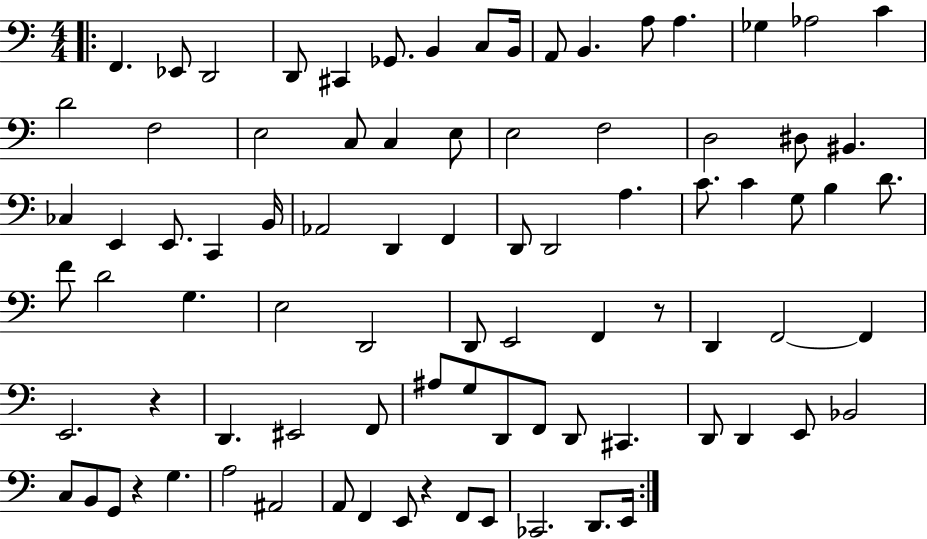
F2/q. Eb2/e D2/h D2/e C#2/q Gb2/e. B2/q C3/e B2/s A2/e B2/q. A3/e A3/q. Gb3/q Ab3/h C4/q D4/h F3/h E3/h C3/e C3/q E3/e E3/h F3/h D3/h D#3/e B#2/q. Cb3/q E2/q E2/e. C2/q B2/s Ab2/h D2/q F2/q D2/e D2/h A3/q. C4/e. C4/q G3/e B3/q D4/e. F4/e D4/h G3/q. E3/h D2/h D2/e E2/h F2/q R/e D2/q F2/h F2/q E2/h. R/q D2/q. E#2/h F2/e A#3/e G3/e D2/e F2/e D2/e C#2/q. D2/e D2/q E2/e Bb2/h C3/e B2/e G2/e R/q G3/q. A3/h A#2/h A2/e F2/q E2/e R/q F2/e E2/e Cb2/h. D2/e. E2/s